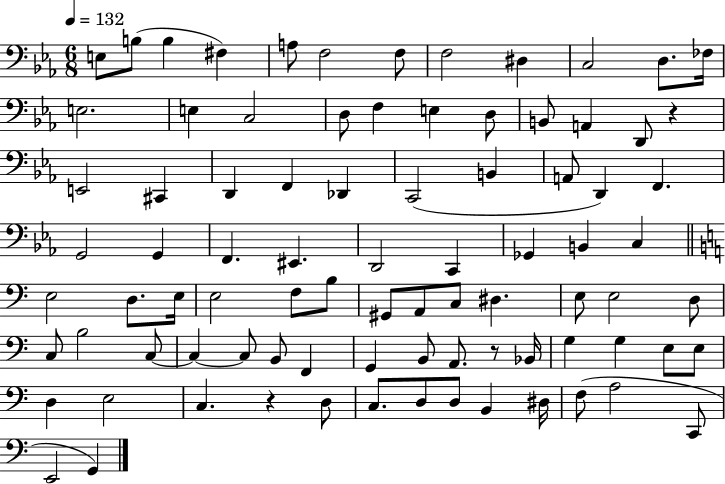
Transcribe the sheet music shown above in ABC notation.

X:1
T:
M:6/8
L:1/8
Q:1/4=132
K:Eb clef=bass
=E, (=B, =B,2 ^F,2) | =A, F,4 F, | F,4 ^D,2 | C,4 D,3/2 _F,/2 |
=E,6 | =E,2 C,4 | D, F,2 =E,2 D, | =B,, =A,,2 D,, z2 |
=E,,4 ^C,,2 | D,,2 F,,2 _D,,2 | (C,,4 =B,,2 | =A,, D,,2) F,,3 |
G,,4 G,,2 | F,,3 ^E,,3 | D,,4 C,,2 | _G,,2 =B,,2 C,2 ||
K:C clef=bass
E,4 D,3/2 E,/2 | E,4 F, B, | ^G,, A,, C, ^D,3 | E, E,4 D, |
C, B,4 C,- | C,2- C, B,, F,,2 | G,,2 B,, A,,3/2 z _B,,/2 | G,2 G,2 E, E, |
D,2 E,4 | C,3 z2 D, | C,3/2 D, D, B,,2 ^D,/2 | (F, A,4 C,, |
E,,4 G,,2) |]